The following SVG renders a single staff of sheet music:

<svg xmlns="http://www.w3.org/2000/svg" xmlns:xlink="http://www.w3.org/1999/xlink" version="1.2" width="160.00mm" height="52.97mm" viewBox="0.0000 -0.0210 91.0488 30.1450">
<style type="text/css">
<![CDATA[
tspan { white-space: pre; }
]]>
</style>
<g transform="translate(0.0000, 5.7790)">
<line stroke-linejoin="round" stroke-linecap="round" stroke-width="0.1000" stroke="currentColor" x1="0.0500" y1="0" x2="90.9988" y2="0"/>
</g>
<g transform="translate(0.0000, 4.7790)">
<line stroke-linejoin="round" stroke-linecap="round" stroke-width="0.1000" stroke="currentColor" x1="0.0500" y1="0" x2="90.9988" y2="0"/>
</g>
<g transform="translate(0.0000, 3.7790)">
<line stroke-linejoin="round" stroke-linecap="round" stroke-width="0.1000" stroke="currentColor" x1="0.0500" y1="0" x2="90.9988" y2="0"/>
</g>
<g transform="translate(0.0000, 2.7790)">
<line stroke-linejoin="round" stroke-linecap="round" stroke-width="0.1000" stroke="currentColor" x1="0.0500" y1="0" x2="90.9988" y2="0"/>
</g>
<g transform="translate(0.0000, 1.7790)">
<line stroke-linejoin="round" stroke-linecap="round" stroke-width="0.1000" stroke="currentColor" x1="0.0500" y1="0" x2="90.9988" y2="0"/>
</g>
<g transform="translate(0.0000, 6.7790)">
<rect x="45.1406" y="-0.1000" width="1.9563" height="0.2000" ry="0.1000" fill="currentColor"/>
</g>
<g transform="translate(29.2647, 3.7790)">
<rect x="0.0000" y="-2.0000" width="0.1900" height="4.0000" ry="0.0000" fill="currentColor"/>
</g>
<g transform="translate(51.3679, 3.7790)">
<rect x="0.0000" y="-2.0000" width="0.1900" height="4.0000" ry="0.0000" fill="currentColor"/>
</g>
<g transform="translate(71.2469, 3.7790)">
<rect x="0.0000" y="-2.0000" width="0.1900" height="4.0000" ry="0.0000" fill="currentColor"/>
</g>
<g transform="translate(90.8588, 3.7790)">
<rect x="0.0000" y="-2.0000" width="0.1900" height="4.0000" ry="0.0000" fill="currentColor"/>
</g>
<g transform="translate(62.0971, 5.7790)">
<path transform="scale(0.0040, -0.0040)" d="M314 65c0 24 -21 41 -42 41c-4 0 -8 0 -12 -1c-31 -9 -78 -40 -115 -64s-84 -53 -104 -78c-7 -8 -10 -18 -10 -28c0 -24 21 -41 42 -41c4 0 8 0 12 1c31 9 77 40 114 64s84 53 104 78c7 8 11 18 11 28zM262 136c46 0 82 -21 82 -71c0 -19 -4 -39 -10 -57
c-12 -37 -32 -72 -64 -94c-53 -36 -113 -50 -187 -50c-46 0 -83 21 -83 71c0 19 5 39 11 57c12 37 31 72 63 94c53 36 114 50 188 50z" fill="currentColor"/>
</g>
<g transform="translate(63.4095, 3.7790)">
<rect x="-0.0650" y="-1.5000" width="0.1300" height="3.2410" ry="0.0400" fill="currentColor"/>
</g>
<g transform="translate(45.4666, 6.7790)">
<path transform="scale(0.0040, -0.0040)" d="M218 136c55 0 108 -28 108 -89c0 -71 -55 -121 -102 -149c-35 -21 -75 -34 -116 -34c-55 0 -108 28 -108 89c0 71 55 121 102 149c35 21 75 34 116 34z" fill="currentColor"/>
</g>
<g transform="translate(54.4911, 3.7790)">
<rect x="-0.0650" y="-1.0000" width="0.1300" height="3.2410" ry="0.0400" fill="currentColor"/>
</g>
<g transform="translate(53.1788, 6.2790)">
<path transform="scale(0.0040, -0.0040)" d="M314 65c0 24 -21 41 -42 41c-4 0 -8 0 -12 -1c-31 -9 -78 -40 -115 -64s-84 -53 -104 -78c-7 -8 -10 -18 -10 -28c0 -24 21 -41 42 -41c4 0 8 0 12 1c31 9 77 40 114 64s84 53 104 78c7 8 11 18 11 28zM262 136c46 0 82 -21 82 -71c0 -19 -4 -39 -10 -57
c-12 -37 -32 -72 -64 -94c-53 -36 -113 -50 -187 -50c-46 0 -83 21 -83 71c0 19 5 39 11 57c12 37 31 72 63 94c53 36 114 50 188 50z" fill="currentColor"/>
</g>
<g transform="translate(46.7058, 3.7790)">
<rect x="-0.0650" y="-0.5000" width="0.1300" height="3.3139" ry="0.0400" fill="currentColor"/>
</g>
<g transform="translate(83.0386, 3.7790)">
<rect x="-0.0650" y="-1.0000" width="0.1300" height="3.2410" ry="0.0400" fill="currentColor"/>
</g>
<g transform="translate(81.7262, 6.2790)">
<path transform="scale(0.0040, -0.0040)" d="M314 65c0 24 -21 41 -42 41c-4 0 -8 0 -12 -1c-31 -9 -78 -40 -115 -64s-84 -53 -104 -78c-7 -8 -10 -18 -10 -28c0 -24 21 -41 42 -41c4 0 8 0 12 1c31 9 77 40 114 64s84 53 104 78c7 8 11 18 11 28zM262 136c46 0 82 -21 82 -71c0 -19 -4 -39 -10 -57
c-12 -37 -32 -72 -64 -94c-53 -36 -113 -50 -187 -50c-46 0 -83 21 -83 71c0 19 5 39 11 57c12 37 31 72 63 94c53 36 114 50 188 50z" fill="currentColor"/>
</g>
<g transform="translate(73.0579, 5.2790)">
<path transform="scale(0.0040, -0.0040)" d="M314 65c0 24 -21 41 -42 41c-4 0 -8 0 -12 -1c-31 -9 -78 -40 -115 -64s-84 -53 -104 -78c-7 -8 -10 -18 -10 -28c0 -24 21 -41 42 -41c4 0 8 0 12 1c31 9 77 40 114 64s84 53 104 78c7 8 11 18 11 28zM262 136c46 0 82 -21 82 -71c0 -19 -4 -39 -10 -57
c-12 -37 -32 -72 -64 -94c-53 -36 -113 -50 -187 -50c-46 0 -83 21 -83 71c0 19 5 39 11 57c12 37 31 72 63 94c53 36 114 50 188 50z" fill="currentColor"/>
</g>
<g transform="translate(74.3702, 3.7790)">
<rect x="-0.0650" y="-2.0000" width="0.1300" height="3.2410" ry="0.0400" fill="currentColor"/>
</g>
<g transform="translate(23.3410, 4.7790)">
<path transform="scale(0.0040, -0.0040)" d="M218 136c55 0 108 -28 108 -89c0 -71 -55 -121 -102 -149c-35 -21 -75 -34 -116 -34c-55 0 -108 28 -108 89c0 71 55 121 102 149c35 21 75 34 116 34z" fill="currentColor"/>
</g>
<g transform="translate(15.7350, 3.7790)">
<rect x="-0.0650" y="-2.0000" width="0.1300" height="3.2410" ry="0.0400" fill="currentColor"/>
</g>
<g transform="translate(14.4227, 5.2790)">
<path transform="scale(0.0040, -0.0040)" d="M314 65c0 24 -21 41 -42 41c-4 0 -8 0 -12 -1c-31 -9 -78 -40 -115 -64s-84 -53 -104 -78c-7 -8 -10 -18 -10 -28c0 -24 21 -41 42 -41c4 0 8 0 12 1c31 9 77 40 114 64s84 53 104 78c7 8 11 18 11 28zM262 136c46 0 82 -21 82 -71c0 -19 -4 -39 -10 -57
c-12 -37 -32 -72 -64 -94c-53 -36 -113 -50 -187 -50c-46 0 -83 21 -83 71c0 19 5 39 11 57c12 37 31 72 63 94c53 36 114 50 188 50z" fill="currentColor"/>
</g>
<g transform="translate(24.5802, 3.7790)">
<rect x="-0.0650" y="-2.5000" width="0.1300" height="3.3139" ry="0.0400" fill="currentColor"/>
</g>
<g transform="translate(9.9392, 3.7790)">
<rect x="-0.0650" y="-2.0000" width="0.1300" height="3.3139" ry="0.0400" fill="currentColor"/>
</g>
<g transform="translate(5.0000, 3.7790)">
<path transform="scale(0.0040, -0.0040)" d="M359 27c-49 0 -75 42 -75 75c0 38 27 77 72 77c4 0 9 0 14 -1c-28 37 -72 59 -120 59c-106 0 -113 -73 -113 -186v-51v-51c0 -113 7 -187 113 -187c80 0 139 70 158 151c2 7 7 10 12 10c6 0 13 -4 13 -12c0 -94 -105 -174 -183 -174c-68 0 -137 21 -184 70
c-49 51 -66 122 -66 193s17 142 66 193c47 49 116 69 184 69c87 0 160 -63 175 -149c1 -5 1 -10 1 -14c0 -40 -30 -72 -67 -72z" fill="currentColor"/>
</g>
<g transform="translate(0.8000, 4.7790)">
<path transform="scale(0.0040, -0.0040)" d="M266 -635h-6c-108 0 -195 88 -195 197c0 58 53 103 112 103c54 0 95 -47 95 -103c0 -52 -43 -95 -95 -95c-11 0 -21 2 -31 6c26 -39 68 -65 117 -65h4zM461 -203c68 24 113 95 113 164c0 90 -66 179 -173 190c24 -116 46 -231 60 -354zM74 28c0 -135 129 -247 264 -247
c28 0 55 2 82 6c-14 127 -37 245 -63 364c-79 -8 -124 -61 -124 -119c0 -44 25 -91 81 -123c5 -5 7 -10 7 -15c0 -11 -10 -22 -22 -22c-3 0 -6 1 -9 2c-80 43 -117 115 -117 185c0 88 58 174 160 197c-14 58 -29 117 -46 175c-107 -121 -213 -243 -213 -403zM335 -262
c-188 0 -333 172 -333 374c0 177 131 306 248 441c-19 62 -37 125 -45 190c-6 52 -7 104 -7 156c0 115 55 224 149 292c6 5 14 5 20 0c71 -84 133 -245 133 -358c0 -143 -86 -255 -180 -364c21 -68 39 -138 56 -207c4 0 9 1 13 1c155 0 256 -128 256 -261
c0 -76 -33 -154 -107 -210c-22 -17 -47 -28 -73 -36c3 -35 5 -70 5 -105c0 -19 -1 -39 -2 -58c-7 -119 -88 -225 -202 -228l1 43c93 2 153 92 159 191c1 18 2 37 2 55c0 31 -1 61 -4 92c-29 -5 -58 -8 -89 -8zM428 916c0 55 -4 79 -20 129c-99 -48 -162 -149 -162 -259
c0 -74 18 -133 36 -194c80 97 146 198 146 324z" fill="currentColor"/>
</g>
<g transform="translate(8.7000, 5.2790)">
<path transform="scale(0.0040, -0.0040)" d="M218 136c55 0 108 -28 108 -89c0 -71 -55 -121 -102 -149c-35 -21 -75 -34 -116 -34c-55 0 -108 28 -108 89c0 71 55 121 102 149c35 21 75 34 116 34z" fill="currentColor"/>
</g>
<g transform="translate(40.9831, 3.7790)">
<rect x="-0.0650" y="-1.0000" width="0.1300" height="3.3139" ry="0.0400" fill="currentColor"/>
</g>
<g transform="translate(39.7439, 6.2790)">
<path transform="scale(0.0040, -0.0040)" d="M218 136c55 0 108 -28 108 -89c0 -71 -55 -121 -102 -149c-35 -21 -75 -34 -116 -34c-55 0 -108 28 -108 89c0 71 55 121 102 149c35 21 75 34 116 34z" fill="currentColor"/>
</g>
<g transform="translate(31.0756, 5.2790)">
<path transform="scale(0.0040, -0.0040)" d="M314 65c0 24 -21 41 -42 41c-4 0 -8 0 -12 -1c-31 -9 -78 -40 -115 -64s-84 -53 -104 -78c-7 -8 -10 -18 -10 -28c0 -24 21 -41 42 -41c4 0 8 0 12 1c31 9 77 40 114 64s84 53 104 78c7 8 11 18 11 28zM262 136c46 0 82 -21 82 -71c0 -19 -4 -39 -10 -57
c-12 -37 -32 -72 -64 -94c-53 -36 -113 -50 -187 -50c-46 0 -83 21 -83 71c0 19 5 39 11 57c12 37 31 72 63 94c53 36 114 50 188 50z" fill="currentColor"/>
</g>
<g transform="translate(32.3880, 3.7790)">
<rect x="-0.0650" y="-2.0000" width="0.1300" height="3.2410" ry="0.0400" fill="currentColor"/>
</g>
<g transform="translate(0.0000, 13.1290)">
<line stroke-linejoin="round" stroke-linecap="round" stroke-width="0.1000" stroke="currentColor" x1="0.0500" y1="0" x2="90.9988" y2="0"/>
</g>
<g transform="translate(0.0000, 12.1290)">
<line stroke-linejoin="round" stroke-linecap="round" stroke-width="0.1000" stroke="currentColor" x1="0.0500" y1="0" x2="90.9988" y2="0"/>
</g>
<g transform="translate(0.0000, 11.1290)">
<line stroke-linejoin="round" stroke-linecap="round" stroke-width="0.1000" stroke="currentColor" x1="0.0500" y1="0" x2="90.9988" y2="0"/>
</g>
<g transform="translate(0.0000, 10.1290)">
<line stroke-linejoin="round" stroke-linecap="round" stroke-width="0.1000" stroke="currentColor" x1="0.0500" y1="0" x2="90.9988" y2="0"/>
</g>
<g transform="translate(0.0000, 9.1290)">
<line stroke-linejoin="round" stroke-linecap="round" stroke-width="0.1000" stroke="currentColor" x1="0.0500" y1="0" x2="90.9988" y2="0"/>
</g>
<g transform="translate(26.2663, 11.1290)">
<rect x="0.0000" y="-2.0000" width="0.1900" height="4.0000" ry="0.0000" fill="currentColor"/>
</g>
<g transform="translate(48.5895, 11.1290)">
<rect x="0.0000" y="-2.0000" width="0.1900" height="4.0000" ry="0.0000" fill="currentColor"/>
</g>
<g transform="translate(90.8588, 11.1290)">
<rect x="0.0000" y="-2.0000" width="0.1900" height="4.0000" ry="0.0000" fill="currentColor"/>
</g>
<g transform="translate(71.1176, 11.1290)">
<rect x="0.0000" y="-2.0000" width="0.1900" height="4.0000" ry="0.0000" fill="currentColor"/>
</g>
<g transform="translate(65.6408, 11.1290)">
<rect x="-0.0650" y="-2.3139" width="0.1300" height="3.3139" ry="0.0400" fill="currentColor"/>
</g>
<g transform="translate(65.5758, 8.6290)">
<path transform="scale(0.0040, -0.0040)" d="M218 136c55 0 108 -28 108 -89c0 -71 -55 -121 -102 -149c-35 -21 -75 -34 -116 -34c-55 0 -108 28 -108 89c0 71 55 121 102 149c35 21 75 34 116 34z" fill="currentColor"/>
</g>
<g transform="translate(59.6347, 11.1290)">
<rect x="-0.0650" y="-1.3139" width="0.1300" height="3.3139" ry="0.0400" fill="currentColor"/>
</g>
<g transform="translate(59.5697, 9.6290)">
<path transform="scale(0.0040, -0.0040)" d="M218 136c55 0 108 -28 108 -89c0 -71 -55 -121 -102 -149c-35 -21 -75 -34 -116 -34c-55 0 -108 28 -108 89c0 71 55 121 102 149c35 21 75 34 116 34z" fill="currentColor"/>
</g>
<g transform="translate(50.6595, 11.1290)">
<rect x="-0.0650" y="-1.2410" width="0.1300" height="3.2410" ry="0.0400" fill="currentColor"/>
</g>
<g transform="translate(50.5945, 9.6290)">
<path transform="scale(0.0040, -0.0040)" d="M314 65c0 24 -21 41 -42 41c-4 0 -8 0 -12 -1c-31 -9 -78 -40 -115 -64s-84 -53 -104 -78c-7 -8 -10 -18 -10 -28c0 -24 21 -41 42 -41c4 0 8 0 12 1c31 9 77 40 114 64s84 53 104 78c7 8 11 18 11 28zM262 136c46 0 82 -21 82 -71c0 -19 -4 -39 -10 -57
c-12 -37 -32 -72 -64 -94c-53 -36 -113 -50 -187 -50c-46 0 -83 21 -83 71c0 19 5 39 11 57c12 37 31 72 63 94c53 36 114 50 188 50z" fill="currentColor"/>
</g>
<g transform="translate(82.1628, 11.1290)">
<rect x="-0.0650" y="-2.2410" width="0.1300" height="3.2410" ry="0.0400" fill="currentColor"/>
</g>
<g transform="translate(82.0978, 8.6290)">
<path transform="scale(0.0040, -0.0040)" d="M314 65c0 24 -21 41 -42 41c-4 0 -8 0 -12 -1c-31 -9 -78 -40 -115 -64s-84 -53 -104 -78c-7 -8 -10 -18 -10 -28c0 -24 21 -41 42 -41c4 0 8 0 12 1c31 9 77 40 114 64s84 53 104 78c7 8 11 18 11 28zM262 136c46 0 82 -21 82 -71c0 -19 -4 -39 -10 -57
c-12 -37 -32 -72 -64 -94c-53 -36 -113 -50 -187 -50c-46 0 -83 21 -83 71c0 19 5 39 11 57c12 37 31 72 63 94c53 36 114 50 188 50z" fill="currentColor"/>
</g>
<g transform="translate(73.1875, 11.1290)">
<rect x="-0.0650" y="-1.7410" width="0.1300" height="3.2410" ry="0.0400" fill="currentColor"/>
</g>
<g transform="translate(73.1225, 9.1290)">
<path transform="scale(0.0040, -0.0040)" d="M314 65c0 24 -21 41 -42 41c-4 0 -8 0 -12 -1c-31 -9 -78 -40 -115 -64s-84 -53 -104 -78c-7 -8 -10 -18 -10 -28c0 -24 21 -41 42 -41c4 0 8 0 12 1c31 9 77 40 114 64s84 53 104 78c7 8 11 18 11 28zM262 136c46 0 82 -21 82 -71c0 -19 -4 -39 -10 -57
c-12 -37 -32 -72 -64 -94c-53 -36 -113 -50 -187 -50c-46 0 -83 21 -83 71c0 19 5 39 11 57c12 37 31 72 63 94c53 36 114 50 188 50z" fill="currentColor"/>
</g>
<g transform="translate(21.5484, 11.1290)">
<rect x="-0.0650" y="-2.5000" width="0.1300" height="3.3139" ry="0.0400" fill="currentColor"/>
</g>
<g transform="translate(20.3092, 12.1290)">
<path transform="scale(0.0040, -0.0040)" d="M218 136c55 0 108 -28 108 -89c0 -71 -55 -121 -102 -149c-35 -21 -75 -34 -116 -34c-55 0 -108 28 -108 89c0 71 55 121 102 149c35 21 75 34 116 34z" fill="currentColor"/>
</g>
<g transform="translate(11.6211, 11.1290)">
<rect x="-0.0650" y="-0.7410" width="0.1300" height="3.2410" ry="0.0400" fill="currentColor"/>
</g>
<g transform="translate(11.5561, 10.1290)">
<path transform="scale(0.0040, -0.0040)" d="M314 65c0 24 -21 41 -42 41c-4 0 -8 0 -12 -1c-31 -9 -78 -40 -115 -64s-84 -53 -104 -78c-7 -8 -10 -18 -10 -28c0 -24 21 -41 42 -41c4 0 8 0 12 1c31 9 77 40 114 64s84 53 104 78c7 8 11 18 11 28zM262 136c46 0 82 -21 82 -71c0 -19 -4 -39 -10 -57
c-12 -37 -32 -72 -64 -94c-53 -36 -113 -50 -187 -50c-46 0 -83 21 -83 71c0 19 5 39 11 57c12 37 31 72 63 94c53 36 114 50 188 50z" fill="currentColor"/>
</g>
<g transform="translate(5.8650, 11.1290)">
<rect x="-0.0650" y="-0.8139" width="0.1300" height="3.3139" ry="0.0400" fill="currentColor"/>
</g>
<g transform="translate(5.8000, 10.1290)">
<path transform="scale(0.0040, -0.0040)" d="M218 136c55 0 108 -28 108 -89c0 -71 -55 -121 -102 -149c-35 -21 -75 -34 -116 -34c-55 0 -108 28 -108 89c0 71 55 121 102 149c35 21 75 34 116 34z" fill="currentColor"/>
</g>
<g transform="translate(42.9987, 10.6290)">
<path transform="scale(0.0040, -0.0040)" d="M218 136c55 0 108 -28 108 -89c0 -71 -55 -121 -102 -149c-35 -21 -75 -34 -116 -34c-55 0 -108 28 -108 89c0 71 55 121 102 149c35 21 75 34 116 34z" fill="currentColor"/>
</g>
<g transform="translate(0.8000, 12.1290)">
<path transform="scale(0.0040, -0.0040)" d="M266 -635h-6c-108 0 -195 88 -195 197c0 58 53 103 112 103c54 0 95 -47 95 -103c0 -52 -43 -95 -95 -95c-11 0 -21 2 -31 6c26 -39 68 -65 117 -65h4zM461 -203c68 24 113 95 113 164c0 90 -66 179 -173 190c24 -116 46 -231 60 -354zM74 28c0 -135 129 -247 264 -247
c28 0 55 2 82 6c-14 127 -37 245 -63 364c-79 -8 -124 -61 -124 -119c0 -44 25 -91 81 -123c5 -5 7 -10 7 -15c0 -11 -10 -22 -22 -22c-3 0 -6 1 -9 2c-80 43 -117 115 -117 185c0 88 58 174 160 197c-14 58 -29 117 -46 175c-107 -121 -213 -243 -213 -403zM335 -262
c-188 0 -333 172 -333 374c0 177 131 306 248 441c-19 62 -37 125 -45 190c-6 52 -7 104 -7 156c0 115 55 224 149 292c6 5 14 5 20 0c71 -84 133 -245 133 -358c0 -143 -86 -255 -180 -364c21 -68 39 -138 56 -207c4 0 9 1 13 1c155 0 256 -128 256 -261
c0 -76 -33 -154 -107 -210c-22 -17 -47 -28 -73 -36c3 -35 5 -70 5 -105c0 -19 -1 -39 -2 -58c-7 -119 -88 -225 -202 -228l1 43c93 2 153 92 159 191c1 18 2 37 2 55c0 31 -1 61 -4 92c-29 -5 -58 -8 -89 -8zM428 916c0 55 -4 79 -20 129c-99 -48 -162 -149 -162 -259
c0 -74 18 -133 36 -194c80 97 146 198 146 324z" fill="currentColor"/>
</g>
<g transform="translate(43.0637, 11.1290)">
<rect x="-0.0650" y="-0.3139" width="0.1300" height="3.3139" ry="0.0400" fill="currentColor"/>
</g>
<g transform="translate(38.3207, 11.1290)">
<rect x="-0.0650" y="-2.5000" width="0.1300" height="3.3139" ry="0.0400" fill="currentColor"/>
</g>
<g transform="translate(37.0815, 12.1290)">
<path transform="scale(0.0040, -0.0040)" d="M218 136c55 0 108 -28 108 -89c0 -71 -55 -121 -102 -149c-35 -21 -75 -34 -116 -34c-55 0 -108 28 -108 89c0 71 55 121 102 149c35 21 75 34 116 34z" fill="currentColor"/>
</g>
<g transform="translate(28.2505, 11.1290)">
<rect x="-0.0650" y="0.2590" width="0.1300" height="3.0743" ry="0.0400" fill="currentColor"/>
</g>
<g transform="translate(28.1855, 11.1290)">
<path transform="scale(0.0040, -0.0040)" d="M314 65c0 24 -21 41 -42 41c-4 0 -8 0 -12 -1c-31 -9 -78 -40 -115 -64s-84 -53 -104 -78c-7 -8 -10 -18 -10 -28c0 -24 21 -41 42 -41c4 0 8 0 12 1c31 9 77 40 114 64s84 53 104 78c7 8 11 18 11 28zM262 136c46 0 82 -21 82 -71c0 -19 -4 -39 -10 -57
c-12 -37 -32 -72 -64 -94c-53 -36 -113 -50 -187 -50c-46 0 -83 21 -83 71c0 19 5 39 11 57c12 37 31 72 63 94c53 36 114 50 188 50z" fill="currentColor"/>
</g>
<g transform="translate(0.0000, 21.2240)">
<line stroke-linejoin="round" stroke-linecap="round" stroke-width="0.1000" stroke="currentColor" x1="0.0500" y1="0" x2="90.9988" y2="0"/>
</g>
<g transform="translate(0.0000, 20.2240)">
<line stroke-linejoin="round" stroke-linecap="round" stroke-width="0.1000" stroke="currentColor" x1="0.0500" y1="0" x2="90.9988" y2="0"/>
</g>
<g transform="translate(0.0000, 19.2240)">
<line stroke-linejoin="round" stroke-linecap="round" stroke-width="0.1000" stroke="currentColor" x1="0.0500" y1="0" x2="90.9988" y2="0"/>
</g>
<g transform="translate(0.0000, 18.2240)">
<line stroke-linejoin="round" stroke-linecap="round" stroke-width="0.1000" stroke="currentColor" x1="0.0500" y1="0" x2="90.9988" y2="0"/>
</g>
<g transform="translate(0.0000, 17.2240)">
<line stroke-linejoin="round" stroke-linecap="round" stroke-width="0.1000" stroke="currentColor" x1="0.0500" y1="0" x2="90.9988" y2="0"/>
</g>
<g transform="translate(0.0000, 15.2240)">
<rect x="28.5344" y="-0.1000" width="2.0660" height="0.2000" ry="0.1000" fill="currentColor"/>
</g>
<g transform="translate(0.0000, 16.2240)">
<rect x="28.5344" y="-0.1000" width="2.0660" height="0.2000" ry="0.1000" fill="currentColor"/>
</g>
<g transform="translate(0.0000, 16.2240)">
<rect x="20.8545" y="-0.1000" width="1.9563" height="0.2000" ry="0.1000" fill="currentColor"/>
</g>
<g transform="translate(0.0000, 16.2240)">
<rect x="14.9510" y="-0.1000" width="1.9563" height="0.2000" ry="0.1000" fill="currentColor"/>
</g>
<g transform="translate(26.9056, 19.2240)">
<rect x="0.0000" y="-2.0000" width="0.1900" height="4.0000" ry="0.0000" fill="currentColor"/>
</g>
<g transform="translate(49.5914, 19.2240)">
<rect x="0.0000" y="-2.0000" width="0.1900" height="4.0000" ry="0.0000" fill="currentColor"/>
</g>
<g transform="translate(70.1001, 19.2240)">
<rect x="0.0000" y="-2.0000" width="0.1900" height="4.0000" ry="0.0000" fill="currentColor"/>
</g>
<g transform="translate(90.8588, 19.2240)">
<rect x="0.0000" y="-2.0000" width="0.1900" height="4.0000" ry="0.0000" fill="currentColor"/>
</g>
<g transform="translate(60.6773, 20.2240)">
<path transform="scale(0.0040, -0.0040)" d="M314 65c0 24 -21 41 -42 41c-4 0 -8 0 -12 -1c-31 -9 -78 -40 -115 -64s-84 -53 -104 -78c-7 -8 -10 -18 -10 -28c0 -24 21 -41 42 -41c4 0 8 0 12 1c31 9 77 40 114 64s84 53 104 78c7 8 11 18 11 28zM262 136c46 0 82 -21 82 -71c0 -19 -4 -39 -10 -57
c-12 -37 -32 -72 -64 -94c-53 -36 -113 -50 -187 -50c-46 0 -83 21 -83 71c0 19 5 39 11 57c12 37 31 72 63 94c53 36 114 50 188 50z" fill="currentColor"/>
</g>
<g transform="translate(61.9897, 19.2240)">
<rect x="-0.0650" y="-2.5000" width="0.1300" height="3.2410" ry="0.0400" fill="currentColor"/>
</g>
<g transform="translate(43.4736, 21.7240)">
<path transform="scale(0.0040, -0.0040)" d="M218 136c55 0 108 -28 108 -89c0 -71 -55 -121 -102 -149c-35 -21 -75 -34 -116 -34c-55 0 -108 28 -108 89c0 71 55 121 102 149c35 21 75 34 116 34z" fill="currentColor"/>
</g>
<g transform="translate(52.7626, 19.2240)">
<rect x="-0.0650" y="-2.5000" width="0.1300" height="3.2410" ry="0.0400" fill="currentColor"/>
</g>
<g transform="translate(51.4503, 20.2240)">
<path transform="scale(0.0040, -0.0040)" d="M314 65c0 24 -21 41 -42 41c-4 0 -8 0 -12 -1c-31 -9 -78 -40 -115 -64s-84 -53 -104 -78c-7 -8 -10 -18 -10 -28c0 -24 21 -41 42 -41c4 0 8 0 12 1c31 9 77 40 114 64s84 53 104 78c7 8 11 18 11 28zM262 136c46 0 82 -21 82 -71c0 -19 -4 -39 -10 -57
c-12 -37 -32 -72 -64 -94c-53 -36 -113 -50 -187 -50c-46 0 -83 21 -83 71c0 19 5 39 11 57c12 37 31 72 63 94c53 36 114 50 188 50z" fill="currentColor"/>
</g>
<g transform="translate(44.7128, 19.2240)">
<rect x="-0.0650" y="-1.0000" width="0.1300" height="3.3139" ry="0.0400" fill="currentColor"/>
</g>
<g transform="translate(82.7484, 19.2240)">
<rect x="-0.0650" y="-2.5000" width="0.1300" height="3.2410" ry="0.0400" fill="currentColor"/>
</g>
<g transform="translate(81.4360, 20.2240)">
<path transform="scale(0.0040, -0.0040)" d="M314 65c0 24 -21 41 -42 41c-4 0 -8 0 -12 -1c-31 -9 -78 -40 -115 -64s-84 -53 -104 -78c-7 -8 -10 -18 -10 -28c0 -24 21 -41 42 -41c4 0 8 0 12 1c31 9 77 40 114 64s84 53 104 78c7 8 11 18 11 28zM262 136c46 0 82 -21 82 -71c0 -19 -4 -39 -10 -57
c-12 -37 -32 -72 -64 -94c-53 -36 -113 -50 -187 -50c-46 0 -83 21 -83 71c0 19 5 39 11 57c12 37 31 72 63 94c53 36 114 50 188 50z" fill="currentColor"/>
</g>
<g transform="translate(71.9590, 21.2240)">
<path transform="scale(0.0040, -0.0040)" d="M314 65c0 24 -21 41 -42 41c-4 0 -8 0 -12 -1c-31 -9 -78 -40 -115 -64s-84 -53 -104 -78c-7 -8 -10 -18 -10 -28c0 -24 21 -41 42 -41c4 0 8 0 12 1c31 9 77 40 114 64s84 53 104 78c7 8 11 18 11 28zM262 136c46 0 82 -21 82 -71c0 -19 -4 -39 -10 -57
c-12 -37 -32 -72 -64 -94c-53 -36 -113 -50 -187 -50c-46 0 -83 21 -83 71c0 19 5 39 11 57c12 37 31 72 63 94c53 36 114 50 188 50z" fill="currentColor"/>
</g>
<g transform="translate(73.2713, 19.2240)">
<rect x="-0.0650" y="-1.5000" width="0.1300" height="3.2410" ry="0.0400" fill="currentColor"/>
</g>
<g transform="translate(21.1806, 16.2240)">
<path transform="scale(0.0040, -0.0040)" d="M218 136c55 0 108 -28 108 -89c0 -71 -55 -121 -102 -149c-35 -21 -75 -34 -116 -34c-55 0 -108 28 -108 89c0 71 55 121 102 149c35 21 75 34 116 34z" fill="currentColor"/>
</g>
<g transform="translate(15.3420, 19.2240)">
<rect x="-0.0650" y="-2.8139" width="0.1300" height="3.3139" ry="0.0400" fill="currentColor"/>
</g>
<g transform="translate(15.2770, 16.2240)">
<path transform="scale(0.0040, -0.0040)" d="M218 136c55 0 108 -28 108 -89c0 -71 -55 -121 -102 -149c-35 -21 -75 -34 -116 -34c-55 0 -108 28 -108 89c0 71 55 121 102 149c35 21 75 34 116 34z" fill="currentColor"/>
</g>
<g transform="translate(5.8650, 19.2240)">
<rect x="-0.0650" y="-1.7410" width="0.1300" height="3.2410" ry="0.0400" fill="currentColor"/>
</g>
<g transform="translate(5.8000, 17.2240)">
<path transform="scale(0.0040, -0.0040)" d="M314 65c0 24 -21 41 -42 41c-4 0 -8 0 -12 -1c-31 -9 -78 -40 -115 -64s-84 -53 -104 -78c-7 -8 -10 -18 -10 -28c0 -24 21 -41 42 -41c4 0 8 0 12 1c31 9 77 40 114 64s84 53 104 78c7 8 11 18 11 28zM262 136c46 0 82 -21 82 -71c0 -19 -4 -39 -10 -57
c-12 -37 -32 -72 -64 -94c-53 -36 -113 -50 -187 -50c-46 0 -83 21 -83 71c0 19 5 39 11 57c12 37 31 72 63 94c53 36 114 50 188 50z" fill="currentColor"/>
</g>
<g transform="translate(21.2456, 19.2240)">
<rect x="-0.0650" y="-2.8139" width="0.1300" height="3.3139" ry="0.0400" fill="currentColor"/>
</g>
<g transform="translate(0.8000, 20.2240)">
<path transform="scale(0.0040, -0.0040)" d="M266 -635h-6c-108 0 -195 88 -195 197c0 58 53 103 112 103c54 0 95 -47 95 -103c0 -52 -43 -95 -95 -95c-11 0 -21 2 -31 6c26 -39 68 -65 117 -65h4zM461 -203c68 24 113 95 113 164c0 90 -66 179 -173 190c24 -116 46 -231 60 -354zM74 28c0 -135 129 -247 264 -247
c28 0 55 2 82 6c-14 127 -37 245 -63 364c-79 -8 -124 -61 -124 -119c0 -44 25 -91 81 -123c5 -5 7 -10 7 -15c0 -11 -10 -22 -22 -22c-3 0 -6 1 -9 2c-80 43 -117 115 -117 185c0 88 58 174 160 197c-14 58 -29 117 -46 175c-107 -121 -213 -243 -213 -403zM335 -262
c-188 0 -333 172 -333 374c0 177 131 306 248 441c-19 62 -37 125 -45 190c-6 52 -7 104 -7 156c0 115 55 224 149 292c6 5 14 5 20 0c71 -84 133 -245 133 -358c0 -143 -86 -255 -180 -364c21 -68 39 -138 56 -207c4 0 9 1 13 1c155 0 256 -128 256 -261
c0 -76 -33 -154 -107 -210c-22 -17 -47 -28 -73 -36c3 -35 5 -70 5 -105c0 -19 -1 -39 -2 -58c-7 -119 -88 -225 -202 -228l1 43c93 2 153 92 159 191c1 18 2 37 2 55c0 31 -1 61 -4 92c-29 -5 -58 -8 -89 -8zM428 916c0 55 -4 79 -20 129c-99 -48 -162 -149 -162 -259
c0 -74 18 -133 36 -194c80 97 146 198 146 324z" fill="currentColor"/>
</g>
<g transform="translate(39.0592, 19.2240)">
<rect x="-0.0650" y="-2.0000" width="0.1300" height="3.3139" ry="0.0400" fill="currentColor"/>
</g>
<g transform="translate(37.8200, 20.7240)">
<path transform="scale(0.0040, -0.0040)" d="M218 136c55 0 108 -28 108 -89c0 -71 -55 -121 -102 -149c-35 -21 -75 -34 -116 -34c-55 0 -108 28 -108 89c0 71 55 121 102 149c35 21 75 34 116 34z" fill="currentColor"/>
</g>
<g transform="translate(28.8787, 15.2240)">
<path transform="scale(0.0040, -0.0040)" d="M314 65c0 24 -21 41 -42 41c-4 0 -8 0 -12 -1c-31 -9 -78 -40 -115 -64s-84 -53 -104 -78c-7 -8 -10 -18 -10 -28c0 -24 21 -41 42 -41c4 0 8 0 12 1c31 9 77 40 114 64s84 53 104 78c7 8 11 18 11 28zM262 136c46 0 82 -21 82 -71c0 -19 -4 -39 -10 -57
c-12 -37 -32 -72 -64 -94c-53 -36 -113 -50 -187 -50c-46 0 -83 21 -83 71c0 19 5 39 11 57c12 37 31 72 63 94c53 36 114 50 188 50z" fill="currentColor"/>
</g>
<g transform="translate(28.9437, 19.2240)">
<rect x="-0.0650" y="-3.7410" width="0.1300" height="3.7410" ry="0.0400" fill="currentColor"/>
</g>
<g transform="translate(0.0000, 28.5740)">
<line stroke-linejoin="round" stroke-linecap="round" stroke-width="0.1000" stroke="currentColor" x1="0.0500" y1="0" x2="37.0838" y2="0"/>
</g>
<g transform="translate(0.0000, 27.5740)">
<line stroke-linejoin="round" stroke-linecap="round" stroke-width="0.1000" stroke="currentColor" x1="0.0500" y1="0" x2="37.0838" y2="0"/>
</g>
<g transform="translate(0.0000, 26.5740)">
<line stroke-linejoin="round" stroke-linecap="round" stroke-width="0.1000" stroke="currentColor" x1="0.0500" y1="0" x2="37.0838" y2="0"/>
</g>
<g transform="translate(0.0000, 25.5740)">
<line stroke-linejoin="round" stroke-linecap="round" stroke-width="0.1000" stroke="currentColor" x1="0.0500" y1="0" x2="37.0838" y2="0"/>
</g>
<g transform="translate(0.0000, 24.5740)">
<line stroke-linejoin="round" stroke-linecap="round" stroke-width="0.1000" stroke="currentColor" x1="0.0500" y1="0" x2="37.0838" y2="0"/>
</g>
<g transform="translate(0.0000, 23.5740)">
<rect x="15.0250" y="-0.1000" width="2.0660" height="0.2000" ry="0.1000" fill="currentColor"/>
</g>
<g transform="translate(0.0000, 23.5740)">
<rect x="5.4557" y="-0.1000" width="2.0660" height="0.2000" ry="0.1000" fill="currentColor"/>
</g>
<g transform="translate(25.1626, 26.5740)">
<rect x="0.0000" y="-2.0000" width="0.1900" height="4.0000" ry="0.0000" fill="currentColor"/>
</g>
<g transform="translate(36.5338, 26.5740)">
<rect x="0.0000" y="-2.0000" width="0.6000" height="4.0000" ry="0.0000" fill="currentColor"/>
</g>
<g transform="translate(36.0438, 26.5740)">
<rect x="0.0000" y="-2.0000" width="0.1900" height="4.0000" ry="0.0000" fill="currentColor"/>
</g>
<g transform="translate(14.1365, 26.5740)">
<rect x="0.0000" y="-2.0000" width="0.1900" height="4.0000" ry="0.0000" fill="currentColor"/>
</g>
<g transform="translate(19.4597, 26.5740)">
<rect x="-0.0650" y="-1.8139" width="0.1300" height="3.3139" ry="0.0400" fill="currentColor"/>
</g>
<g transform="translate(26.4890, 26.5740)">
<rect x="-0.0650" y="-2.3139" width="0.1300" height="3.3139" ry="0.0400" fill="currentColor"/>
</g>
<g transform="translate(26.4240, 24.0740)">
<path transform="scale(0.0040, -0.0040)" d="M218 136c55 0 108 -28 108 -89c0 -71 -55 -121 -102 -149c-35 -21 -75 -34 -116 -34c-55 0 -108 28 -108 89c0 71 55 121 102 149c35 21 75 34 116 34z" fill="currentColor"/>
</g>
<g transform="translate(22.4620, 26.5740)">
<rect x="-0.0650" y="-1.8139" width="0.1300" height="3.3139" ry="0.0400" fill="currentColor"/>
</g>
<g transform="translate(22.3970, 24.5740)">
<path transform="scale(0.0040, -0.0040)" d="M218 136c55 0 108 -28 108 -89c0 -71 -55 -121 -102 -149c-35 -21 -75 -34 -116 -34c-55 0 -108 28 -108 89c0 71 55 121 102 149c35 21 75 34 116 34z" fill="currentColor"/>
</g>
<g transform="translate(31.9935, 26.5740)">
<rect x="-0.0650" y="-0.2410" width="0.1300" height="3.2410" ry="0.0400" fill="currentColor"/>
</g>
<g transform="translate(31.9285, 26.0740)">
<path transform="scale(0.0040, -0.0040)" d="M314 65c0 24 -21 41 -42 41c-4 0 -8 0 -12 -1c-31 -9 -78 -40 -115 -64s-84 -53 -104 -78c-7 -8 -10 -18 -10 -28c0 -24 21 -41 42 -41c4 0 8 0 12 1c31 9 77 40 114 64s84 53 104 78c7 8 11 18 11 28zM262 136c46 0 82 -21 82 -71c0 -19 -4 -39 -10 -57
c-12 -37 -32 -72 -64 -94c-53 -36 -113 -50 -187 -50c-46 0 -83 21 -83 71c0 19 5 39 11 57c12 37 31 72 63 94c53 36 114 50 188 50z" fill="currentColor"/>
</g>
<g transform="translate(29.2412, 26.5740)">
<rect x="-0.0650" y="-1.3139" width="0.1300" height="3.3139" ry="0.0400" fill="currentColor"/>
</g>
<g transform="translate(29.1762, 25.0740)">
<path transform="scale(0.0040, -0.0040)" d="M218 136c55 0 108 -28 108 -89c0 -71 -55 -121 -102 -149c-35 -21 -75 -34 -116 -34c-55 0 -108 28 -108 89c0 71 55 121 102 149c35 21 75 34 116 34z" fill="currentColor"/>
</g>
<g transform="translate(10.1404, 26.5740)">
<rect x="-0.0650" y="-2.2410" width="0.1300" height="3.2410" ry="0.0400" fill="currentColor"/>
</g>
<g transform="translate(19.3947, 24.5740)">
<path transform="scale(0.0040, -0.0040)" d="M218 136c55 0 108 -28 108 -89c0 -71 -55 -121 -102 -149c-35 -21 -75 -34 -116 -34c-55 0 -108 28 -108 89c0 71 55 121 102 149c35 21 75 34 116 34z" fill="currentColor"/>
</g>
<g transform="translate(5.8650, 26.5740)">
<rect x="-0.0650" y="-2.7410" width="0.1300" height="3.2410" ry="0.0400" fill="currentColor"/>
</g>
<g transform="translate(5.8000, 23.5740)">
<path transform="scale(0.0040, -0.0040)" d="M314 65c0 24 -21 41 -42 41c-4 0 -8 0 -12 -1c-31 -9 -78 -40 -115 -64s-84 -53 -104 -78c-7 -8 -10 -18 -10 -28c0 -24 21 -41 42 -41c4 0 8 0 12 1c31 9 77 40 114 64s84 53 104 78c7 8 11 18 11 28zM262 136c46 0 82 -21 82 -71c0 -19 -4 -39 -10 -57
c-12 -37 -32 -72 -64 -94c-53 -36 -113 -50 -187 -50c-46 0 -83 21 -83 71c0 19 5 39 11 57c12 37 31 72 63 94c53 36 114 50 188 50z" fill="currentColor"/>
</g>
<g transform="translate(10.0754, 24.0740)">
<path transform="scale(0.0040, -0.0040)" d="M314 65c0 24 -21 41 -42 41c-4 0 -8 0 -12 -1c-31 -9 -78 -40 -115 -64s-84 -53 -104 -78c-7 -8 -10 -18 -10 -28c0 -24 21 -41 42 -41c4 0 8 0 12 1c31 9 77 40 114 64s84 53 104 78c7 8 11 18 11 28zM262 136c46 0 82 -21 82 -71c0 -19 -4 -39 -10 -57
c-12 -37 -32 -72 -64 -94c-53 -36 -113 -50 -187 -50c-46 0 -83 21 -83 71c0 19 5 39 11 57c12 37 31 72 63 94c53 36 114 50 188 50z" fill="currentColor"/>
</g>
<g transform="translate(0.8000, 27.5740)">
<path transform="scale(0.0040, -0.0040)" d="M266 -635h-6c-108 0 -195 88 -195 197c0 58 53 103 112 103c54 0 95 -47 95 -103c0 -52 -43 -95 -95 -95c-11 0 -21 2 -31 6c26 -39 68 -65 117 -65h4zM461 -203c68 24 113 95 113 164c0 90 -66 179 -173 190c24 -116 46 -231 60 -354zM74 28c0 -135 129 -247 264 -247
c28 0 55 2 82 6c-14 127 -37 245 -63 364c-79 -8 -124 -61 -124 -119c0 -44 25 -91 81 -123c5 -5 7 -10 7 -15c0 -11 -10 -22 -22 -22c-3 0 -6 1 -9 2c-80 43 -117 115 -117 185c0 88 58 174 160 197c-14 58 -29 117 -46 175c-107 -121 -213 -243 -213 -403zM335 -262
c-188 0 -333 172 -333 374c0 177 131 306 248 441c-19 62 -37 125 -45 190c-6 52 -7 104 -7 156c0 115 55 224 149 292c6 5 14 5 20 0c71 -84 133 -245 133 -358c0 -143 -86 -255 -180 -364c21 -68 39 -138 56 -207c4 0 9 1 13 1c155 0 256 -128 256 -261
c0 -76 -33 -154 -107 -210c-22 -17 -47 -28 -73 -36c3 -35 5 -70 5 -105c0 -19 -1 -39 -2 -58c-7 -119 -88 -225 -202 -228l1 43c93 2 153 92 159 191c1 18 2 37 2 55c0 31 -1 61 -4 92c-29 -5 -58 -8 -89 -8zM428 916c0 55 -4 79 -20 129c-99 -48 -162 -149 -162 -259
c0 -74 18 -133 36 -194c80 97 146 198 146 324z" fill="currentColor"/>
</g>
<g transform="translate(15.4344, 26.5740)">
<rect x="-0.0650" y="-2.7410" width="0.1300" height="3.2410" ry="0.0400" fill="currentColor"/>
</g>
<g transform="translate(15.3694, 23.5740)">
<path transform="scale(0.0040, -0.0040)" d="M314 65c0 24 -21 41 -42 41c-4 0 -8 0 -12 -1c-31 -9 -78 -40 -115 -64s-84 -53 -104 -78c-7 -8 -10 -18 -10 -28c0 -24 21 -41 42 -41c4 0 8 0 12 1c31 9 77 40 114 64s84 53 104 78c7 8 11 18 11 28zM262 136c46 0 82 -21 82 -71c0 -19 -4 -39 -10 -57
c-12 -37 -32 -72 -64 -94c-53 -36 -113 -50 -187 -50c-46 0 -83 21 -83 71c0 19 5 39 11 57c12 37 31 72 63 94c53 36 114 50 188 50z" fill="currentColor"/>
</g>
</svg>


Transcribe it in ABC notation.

X:1
T:
M:C
L:1/8
K:C
F2 F4 G2 | F4 D2 C2 | D4 E4 | F4 D4 |
d2 d4 G2 | B4 G2 c2 | e4 e2 g2 | f4 g4 |
f4 a2 a2 | c'4 F2 D2 | G4 G4 | E4 G4 |
a4 g4 | a4 f2 f2 | g2 e2 c4 |]